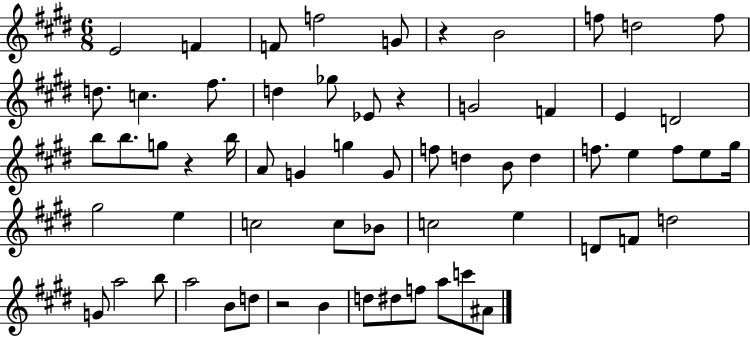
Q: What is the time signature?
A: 6/8